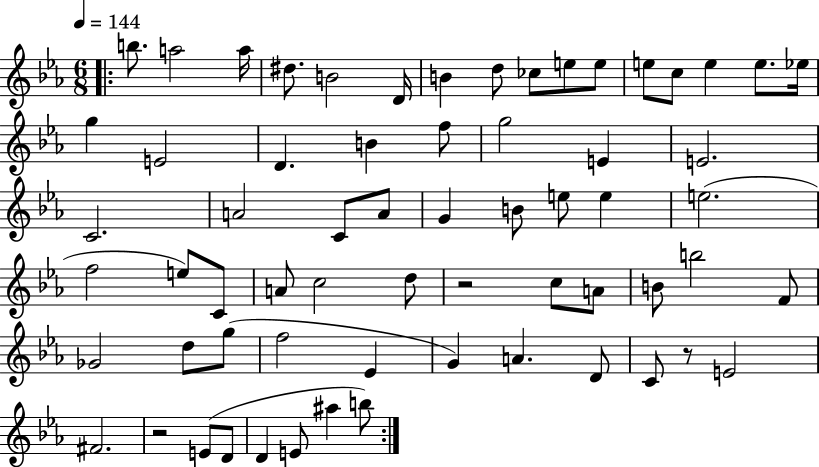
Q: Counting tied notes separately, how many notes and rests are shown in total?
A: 64